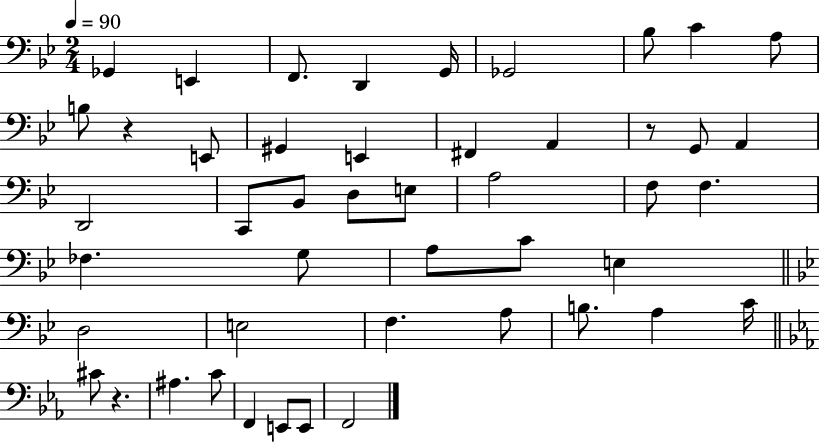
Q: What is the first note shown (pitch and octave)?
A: Gb2